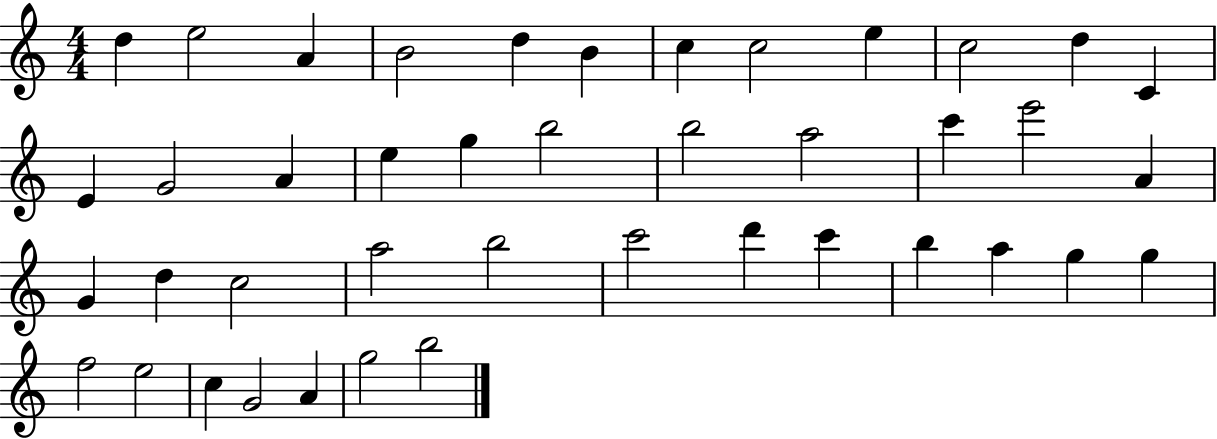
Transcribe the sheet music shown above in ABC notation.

X:1
T:
M:4/4
L:1/8
K:C
d2 e4 A2 | B4 d2 B2 | c2 c4 e2 | c4 d2 C2 |
E2 G4 A2 | e2 g2 b4 | b4 a4 | c'2 e'4 A2 |
G2 d2 c4 | a4 b4 | c'4 d'2 c'2 | b2 a2 g2 g2 |
f4 e4 | c2 G4 A2 | g4 b4 |]